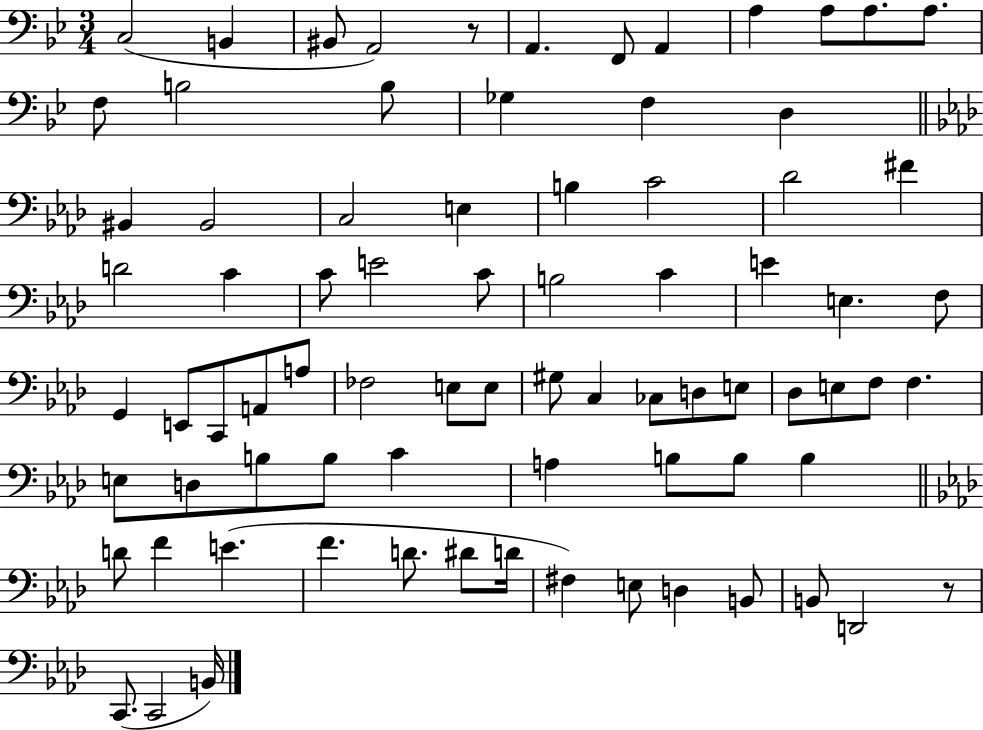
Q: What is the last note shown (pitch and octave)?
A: B2